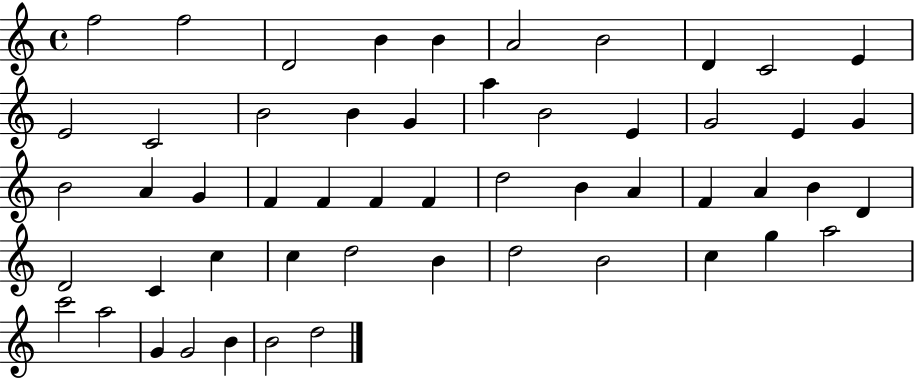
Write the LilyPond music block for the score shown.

{
  \clef treble
  \time 4/4
  \defaultTimeSignature
  \key c \major
  f''2 f''2 | d'2 b'4 b'4 | a'2 b'2 | d'4 c'2 e'4 | \break e'2 c'2 | b'2 b'4 g'4 | a''4 b'2 e'4 | g'2 e'4 g'4 | \break b'2 a'4 g'4 | f'4 f'4 f'4 f'4 | d''2 b'4 a'4 | f'4 a'4 b'4 d'4 | \break d'2 c'4 c''4 | c''4 d''2 b'4 | d''2 b'2 | c''4 g''4 a''2 | \break c'''2 a''2 | g'4 g'2 b'4 | b'2 d''2 | \bar "|."
}